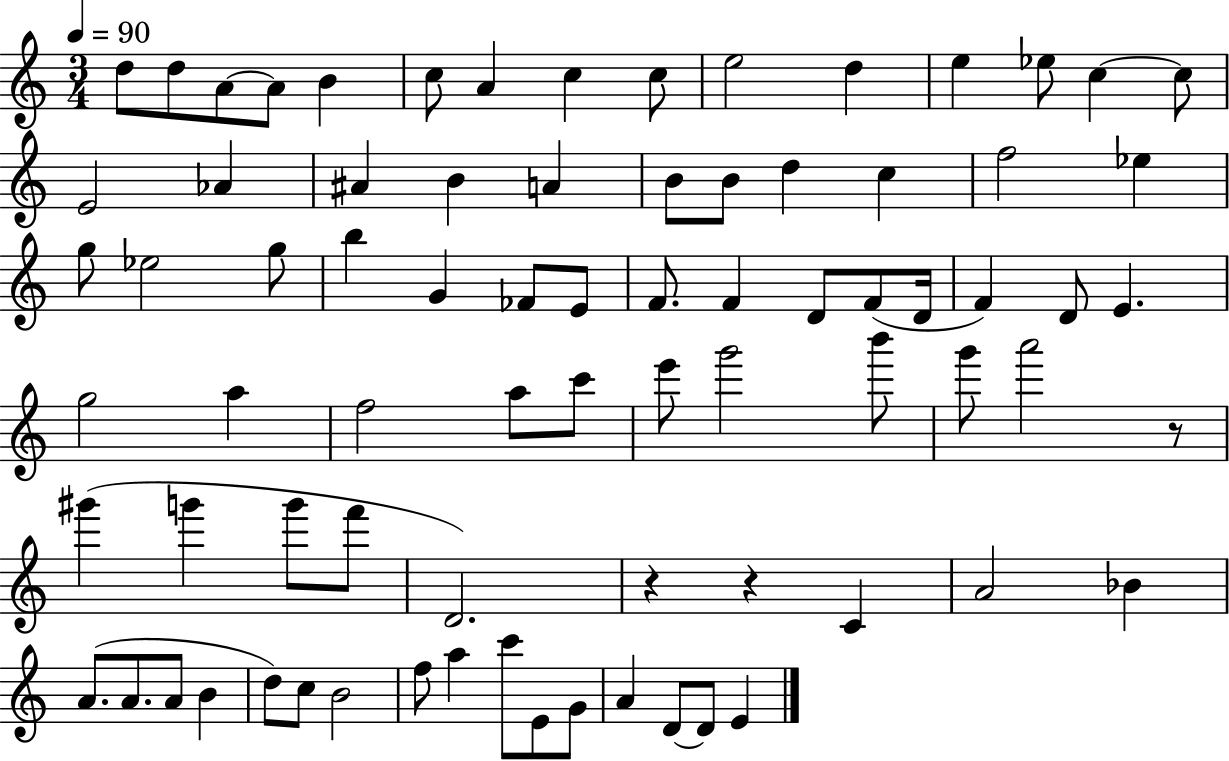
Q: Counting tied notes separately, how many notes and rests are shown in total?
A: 78